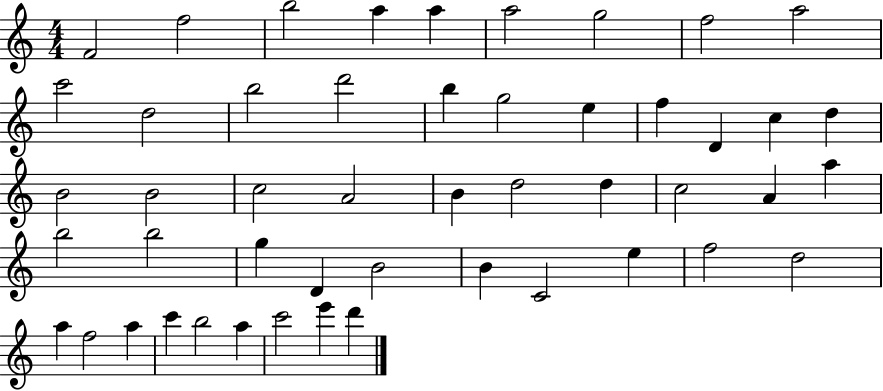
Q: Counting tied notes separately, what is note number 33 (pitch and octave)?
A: G5